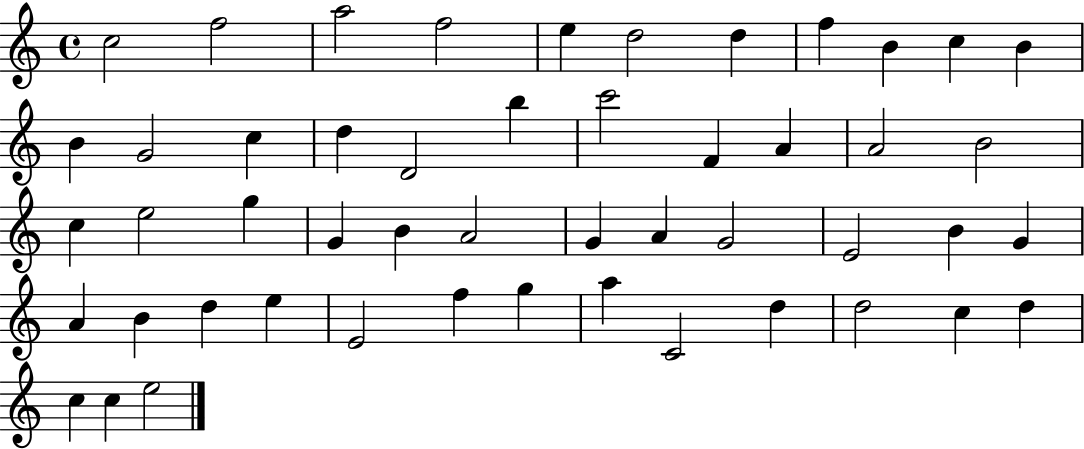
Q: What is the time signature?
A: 4/4